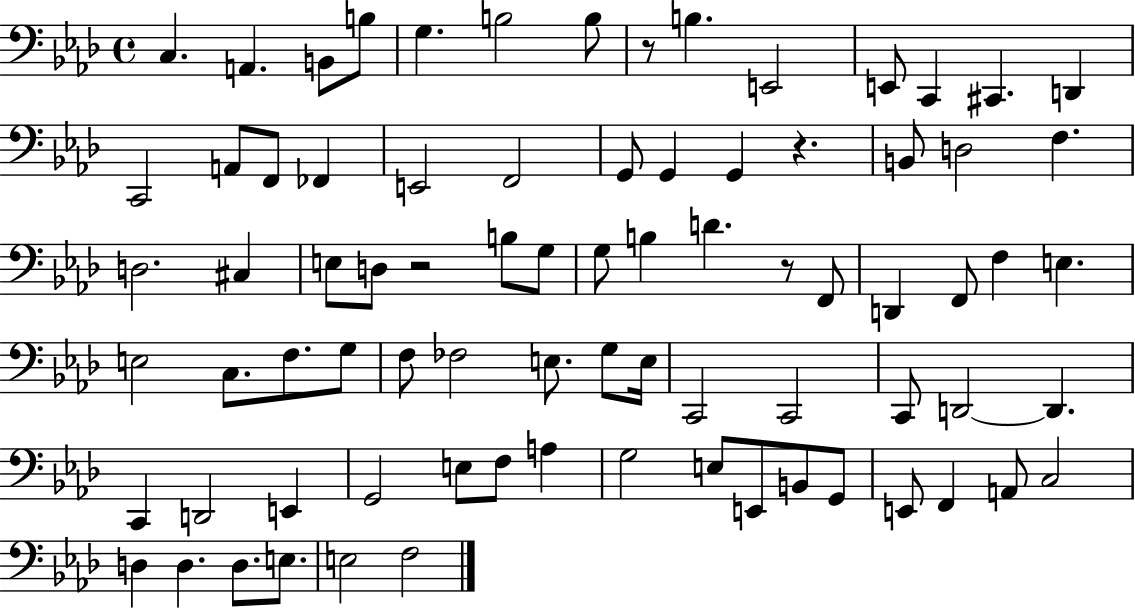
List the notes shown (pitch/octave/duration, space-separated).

C3/q. A2/q. B2/e B3/e G3/q. B3/h B3/e R/e B3/q. E2/h E2/e C2/q C#2/q. D2/q C2/h A2/e F2/e Fb2/q E2/h F2/h G2/e G2/q G2/q R/q. B2/e D3/h F3/q. D3/h. C#3/q E3/e D3/e R/h B3/e G3/e G3/e B3/q D4/q. R/e F2/e D2/q F2/e F3/q E3/q. E3/h C3/e. F3/e. G3/e F3/e Fb3/h E3/e. G3/e E3/s C2/h C2/h C2/e D2/h D2/q. C2/q D2/h E2/q G2/h E3/e F3/e A3/q G3/h E3/e E2/e B2/e G2/e E2/e F2/q A2/e C3/h D3/q D3/q. D3/e. E3/e. E3/h F3/h